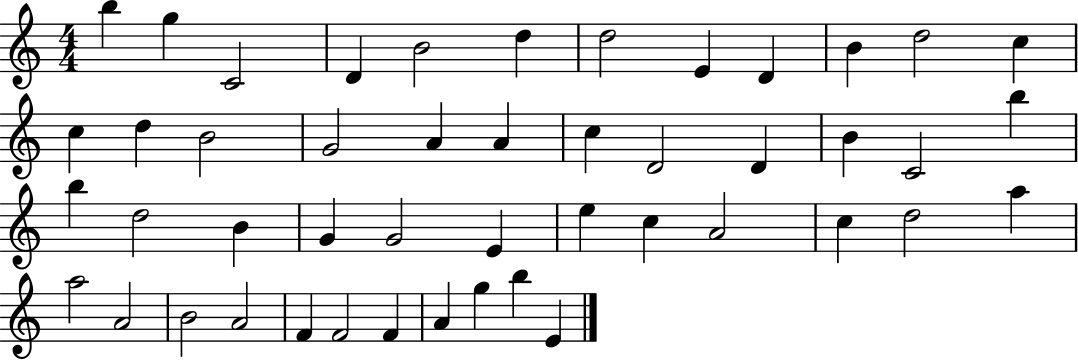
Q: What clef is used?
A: treble